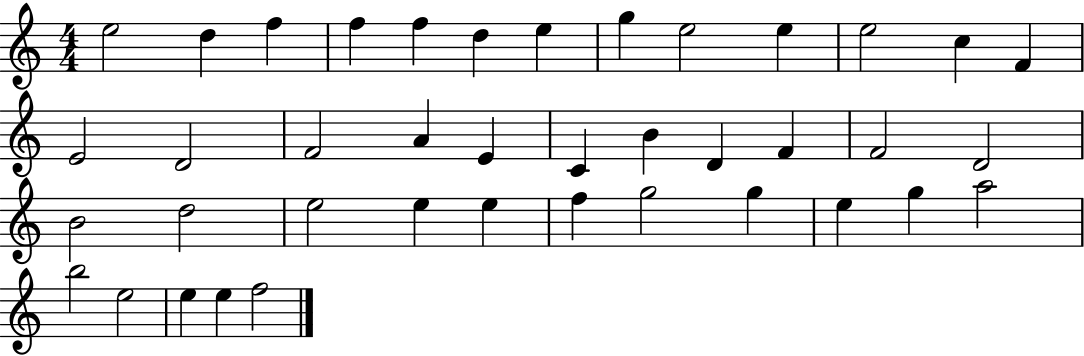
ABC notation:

X:1
T:
M:4/4
L:1/8
K:C
e4 d2 f2 | f2 f2 d2 e2 | g2 e4 e2 | e4 c2 F2 |
E4 D4 | F4 A2 E2 | C2 B2 D2 F2 | F4 D4 |
B4 d4 | e4 e2 e2 | f2 g4 g2 | e2 g2 a4 |
b4 e4 | e2 e2 f4 |]